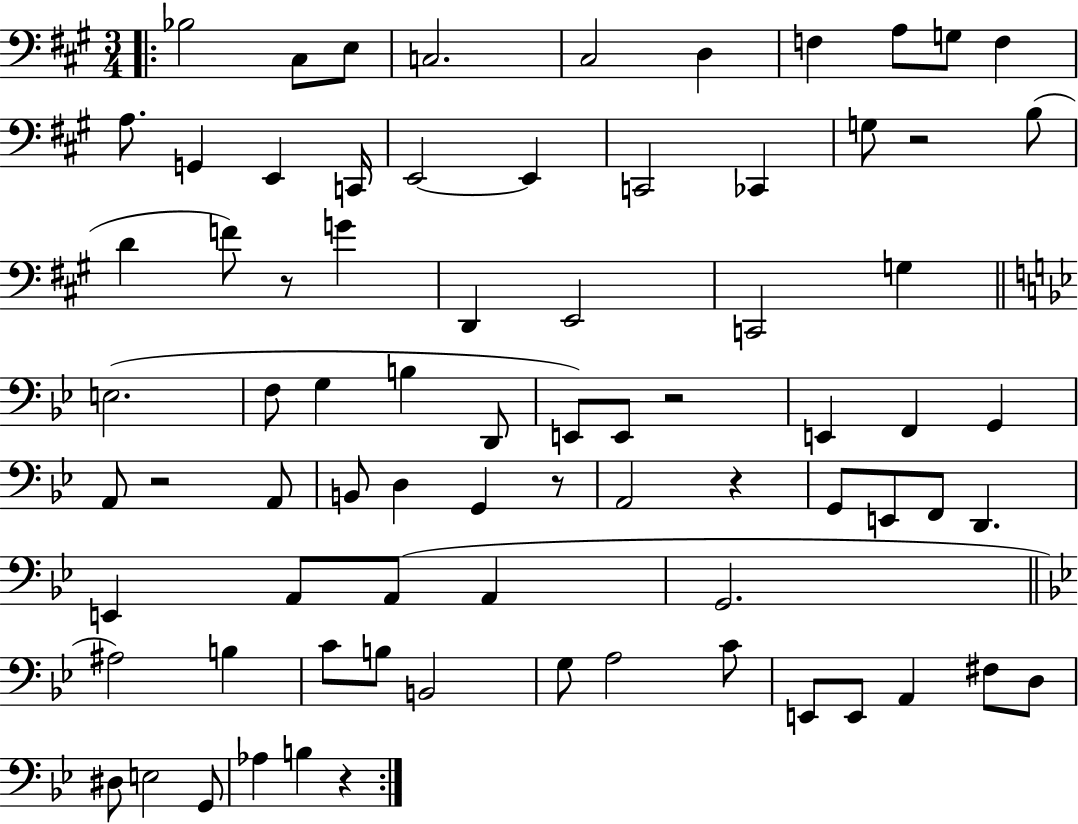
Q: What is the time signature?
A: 3/4